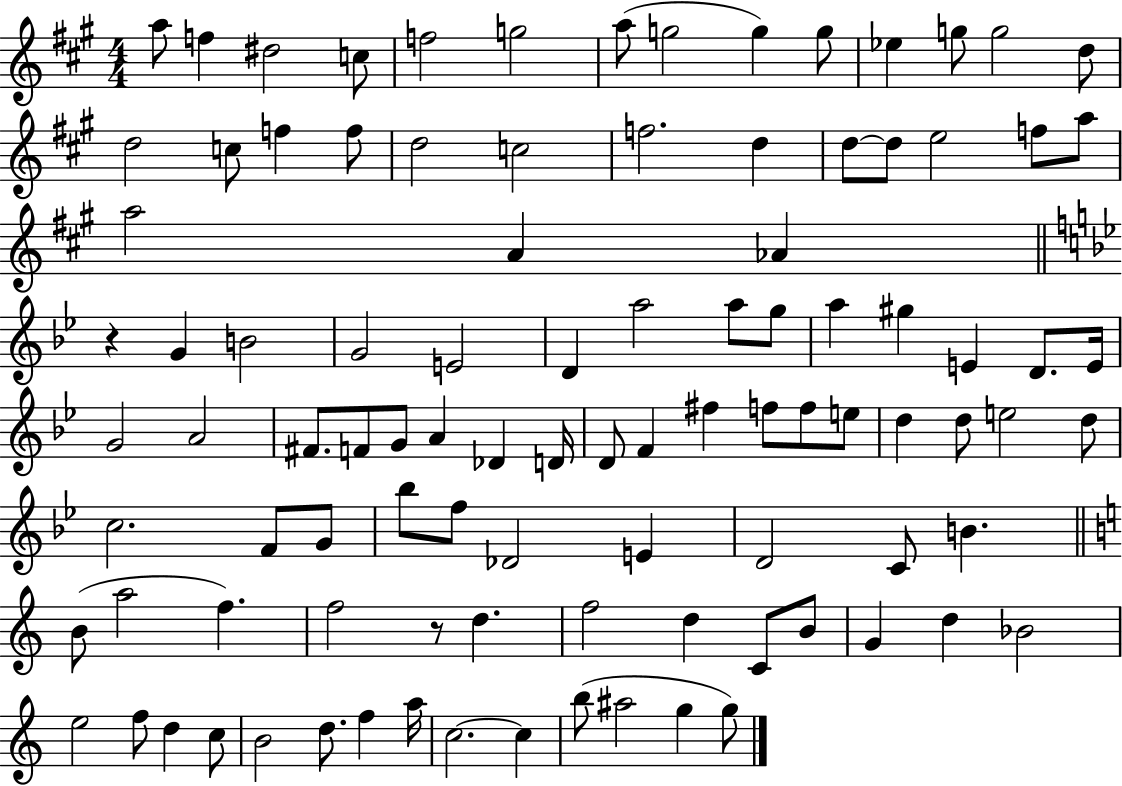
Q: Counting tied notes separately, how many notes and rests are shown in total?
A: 99